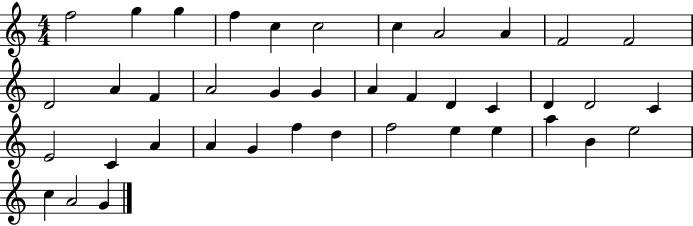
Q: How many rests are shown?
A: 0